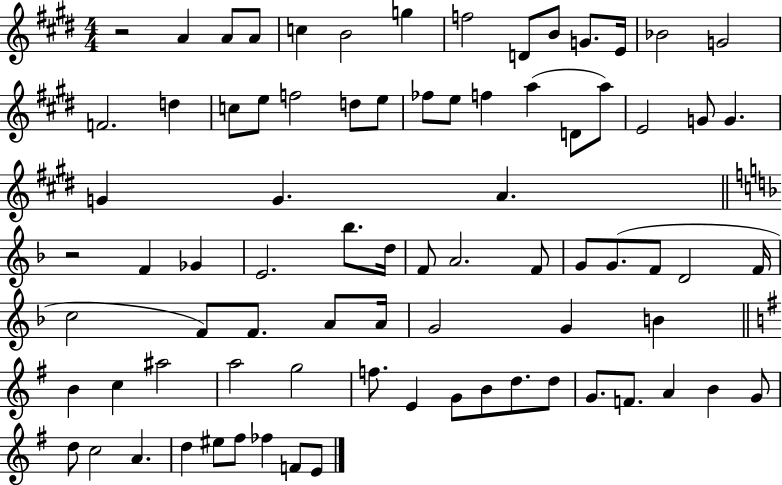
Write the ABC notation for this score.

X:1
T:
M:4/4
L:1/8
K:E
z4 A2 A A | =c2 B4 =g2 | =f4 =D B =G3/2 E/2 | _B4 =G4 |
=F6 =d2 | =c e =f4 =d e | _f e =f2 (a2 =D a) | E4 =G =G3 |
=G2 =G3 A3 ||
K:F
z4 F2 _G2 | E6 b3/2 d/2 | F A6 F | G (G3/2 F D4 F/2 |
c4 F) F3/2 A A/2 | G4 G2 =B2 ||
K:Em
B2 c2 ^a4 | a4 g4 | =f3/2 E2 G B d3/2 d | G3/2 =F3/2 A2 B2 G |
d c4 A3 | d2 ^e f _f2 =F =E |]